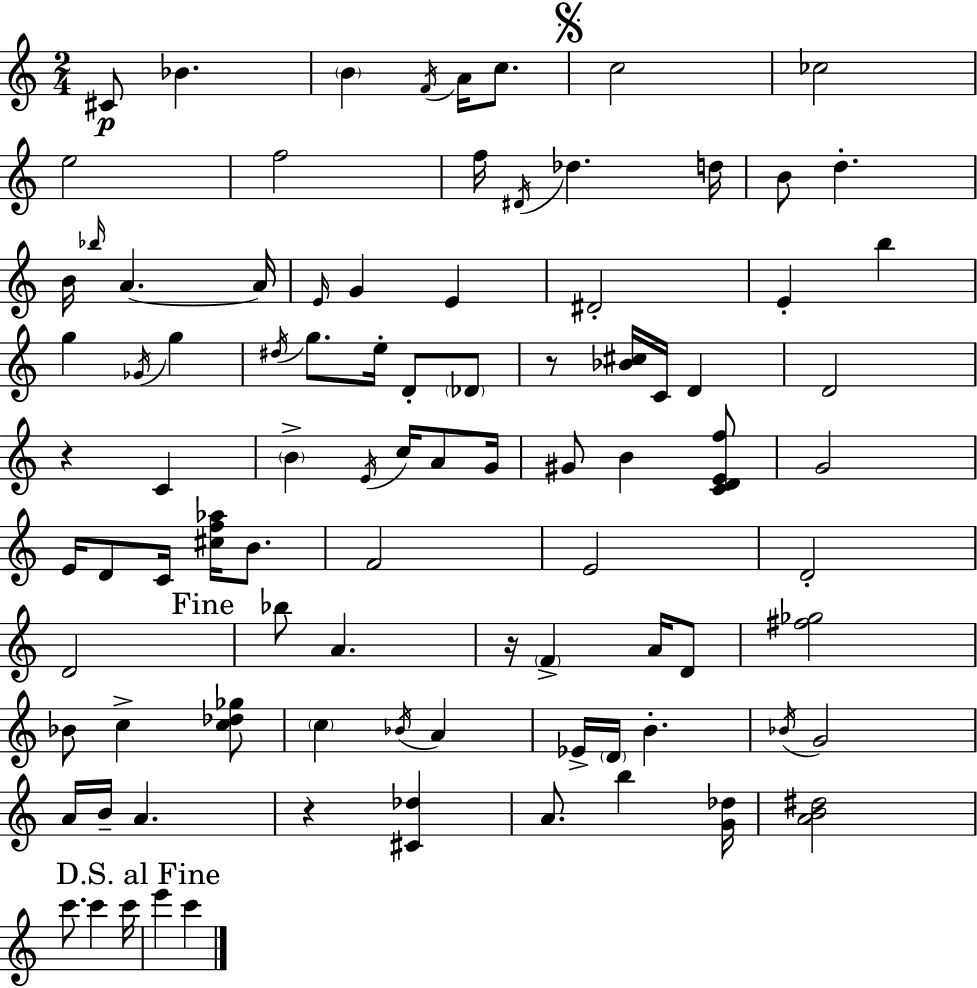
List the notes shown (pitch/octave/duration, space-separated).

C#4/e Bb4/q. B4/q {F4/s} A4/s C5/e. C5/h Cb5/h E5/h F5/h F5/s {D#4/s} Db5/q. D5/s B4/e D5/q. B4/s {Bb5/s} A4/q. A4/s {E4/s} G4/q E4/q D#4/h E4/q B5/q G5/q {Gb4/s} G5/q {D#5/s} G5/e. E5/s D4/e Db4/e R/e [Bb4,C#5]/s C4/s D4/q D4/h R/q C4/q B4/q {E4/s} C5/s A4/e G4/s G#4/e B4/q [C4,D4,E4,F5]/e G4/h E4/s D4/e C4/s [C#5,F5,Ab5]/s B4/e. F4/h E4/h D4/h D4/h Bb5/e A4/q. R/s F4/q A4/s D4/e [F#5,Gb5]/h Bb4/e C5/q [C5,Db5,Gb5]/e C5/q {Bb4/s} A4/q Eb4/s D4/s B4/q. {Bb4/s} G4/h A4/s B4/s A4/q. R/q [C#4,Db5]/q A4/e. B5/q [G4,Db5]/s [A4,B4,D#5]/h C6/e. C6/q C6/s E6/q C6/q